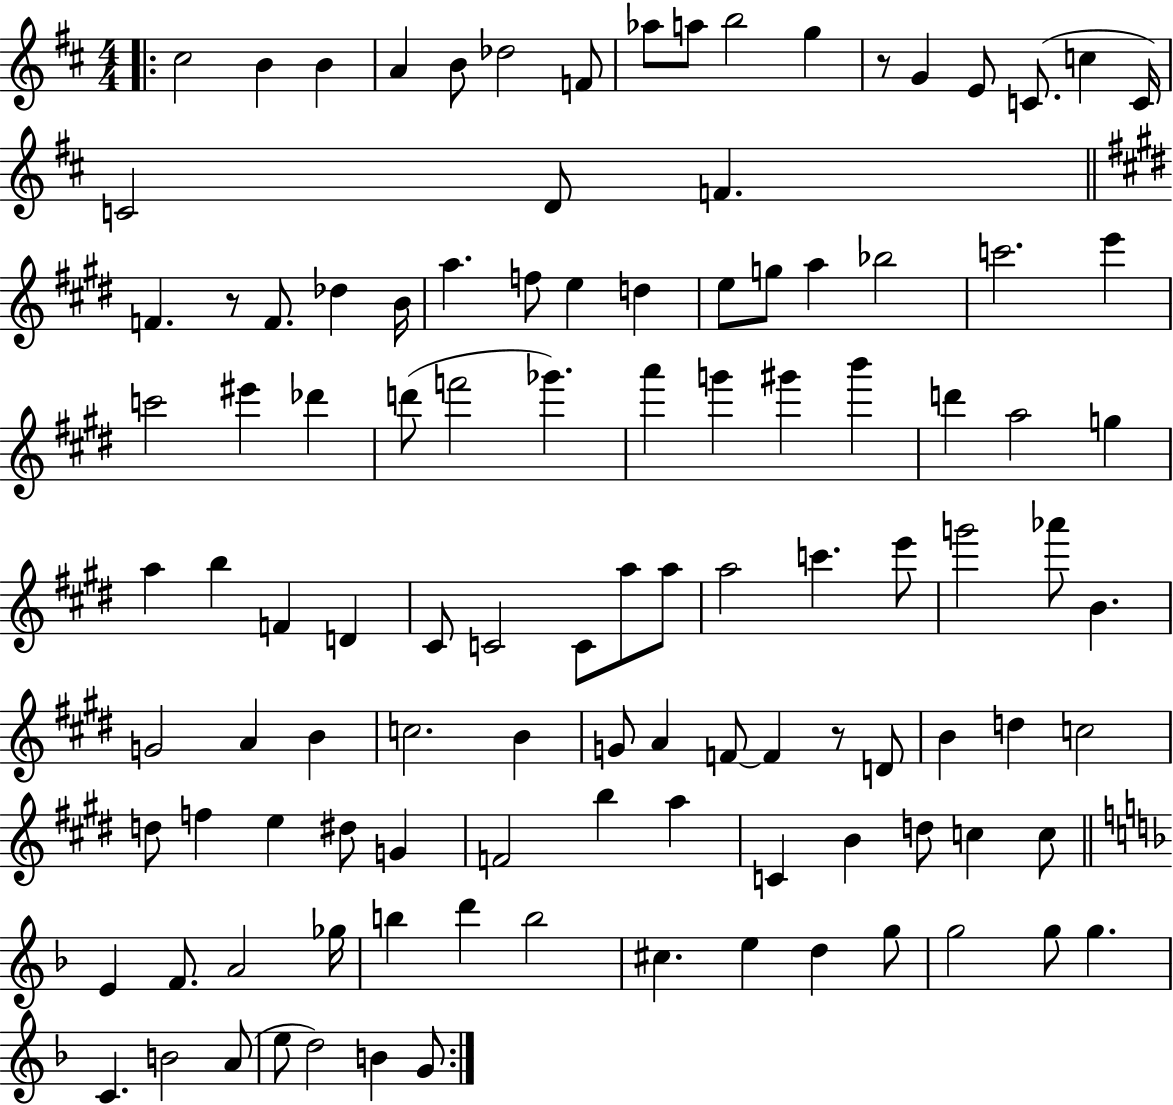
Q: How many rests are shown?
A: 3